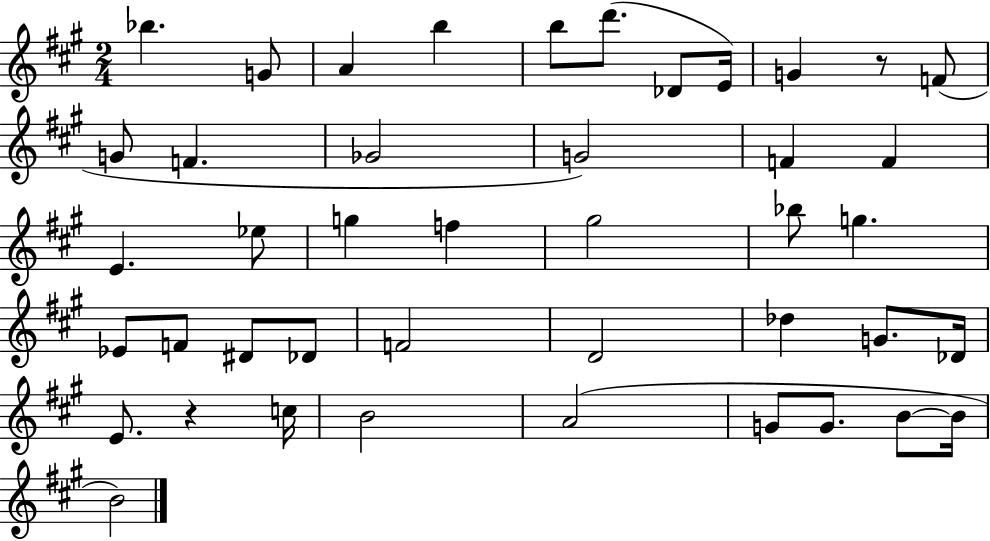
X:1
T:
M:2/4
L:1/8
K:A
_b3 =G | A2 b2 | b (d'3/2 _D E/2) | =G2 z (=F |
=G =F3 | _G4 | =G4) | =F2 =F2 |
E3 _e | =g2 =f2 | g4 | _b =g3 |
_E =F ^D _D | =F4 | D4 | _d2 =G3/2 _D/2 |
E3/2 z2 =c/2 | B4 | (A4 | =G =G3/2 B- B/2 |
B4) |]